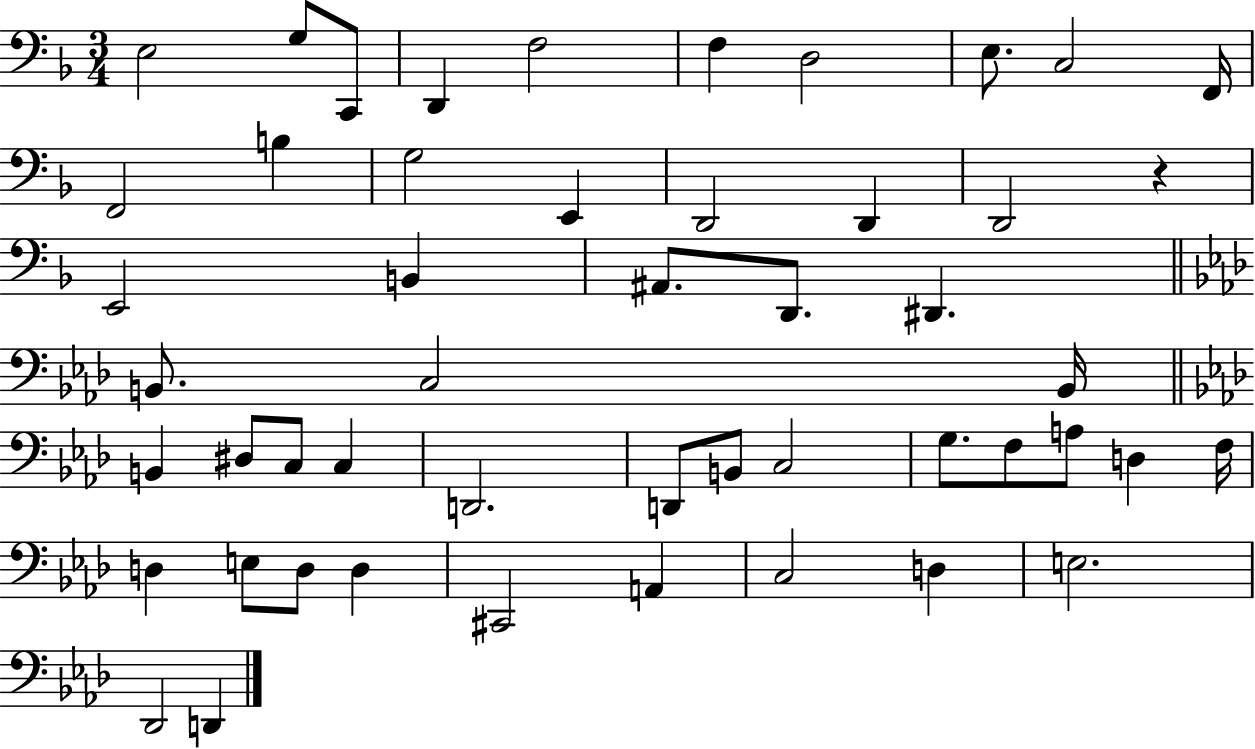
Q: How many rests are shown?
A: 1